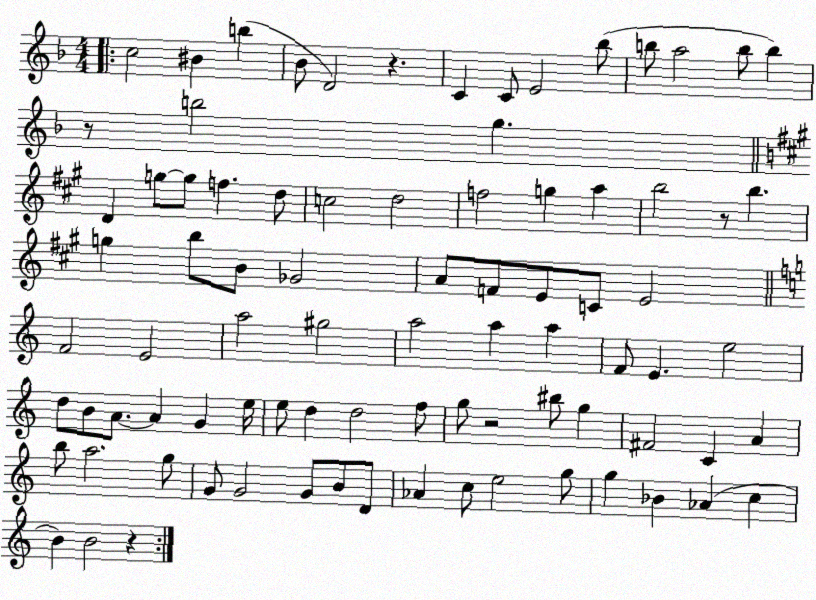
X:1
T:
M:4/4
L:1/8
K:F
|: c4 ^B2 (=b2 | B D4) z3 | C2 C E4 (b | =b a4 =b =b2) |
z =b4 g3 ||
K:A
D2 =g- =g =f3 d | =c4 d4 | =f4 =g2 a2 | b4 z b3 |
=g2 b B _G4 | A =F E =C E4 ||
K:C
F4 E4 | a4 ^g4 | a4 a2 a2 | F E3 e4 |
d B A3/2- A2 G2 e/2 | e d2 d4 f | g z4 ^b g2 | ^F4 C2 A2 |
b a6 g | G G4 G B D | _A2 c e4 g | g2 _B2 (_A2 c2 |
B2) B4 z2 :|